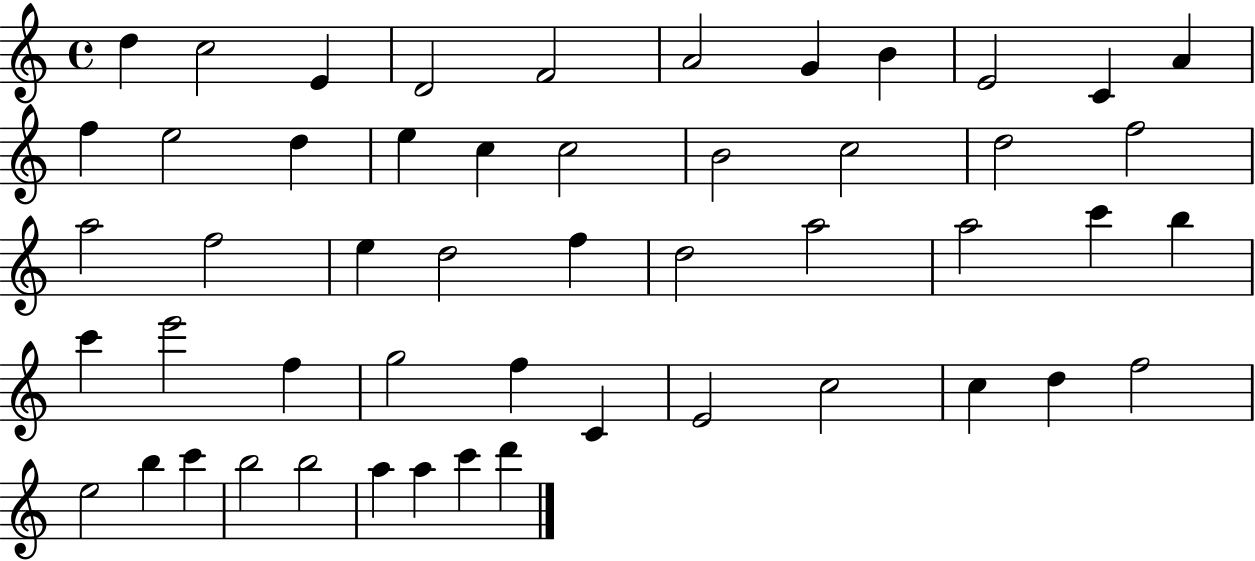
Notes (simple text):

D5/q C5/h E4/q D4/h F4/h A4/h G4/q B4/q E4/h C4/q A4/q F5/q E5/h D5/q E5/q C5/q C5/h B4/h C5/h D5/h F5/h A5/h F5/h E5/q D5/h F5/q D5/h A5/h A5/h C6/q B5/q C6/q E6/h F5/q G5/h F5/q C4/q E4/h C5/h C5/q D5/q F5/h E5/h B5/q C6/q B5/h B5/h A5/q A5/q C6/q D6/q